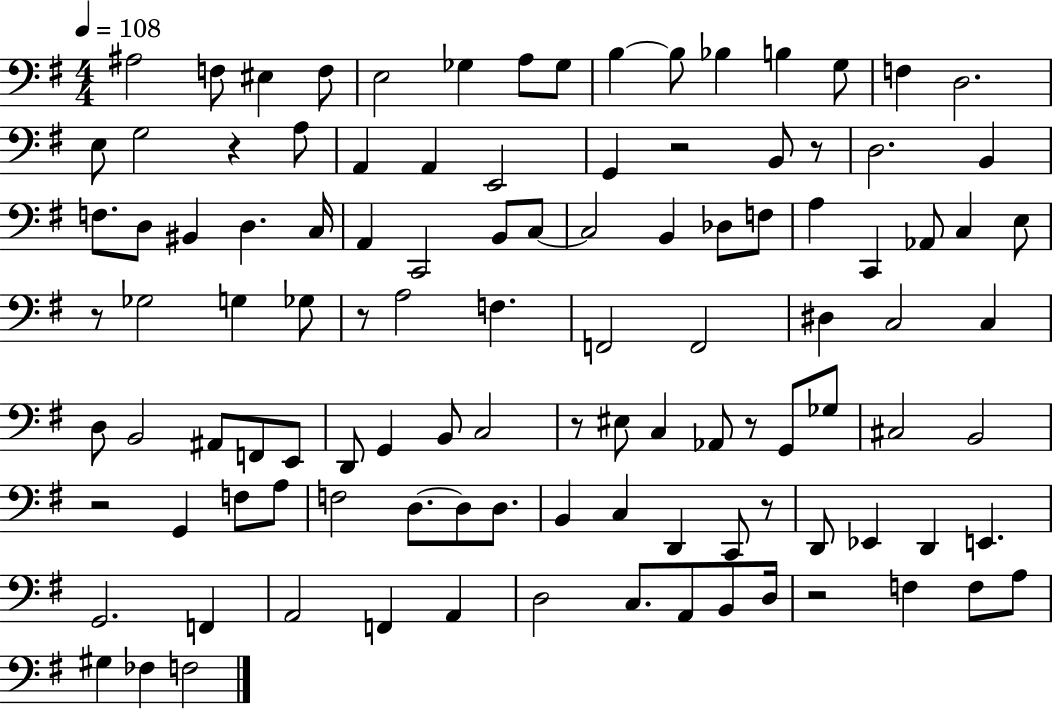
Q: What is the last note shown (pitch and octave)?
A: F3